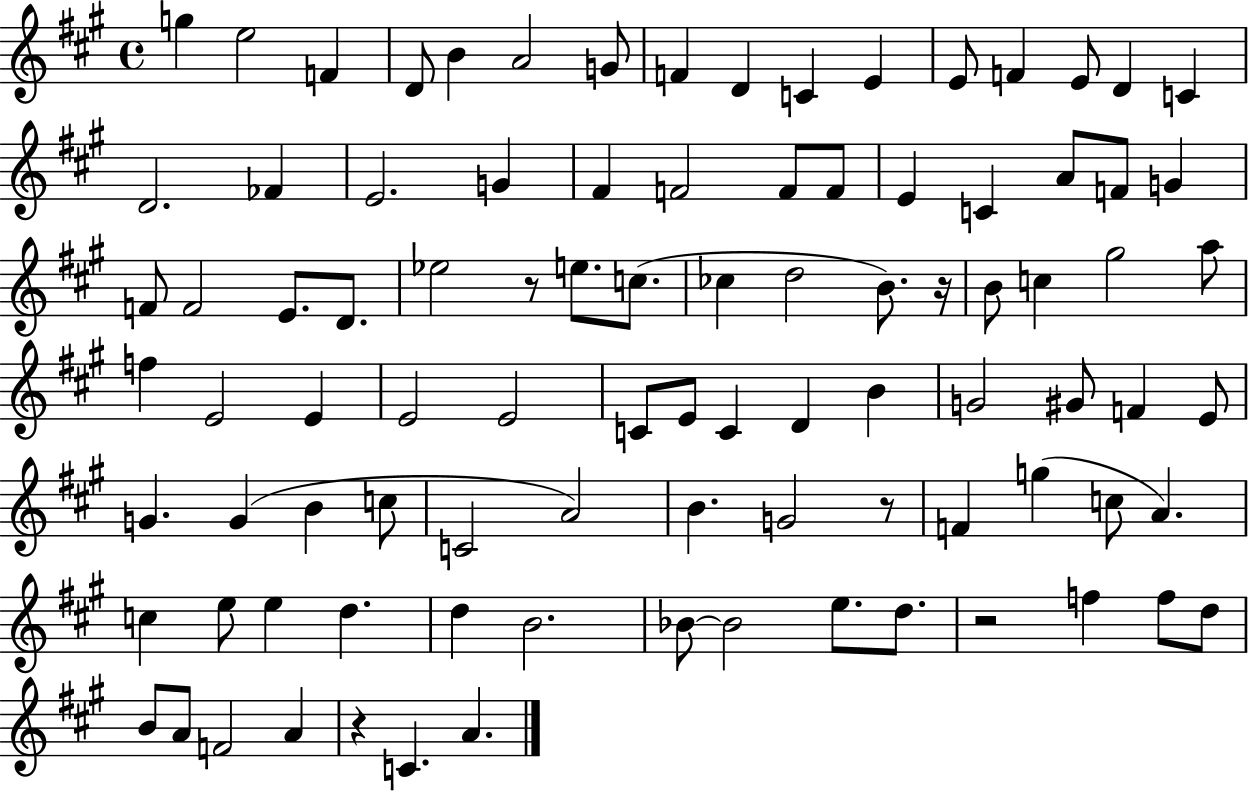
{
  \clef treble
  \time 4/4
  \defaultTimeSignature
  \key a \major
  g''4 e''2 f'4 | d'8 b'4 a'2 g'8 | f'4 d'4 c'4 e'4 | e'8 f'4 e'8 d'4 c'4 | \break d'2. fes'4 | e'2. g'4 | fis'4 f'2 f'8 f'8 | e'4 c'4 a'8 f'8 g'4 | \break f'8 f'2 e'8. d'8. | ees''2 r8 e''8. c''8.( | ces''4 d''2 b'8.) r16 | b'8 c''4 gis''2 a''8 | \break f''4 e'2 e'4 | e'2 e'2 | c'8 e'8 c'4 d'4 b'4 | g'2 gis'8 f'4 e'8 | \break g'4. g'4( b'4 c''8 | c'2 a'2) | b'4. g'2 r8 | f'4 g''4( c''8 a'4.) | \break c''4 e''8 e''4 d''4. | d''4 b'2. | bes'8~ bes'2 e''8. d''8. | r2 f''4 f''8 d''8 | \break b'8 a'8 f'2 a'4 | r4 c'4. a'4. | \bar "|."
}